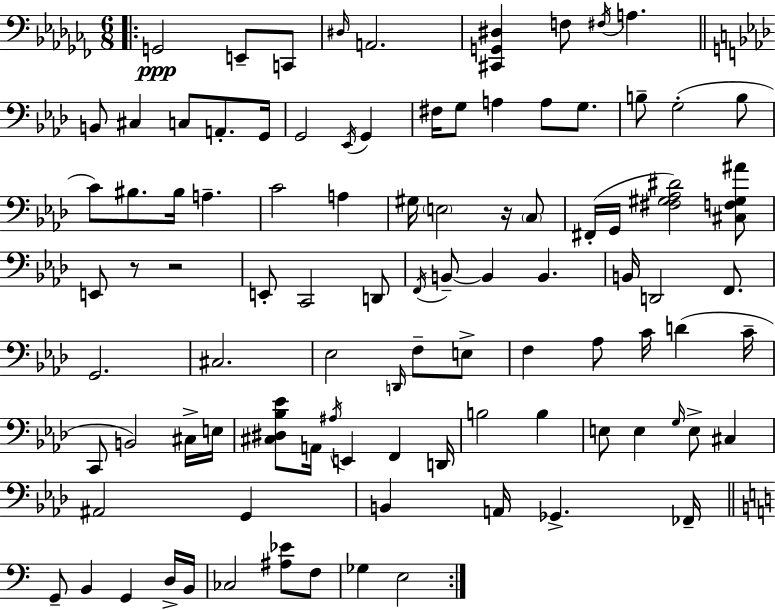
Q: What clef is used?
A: bass